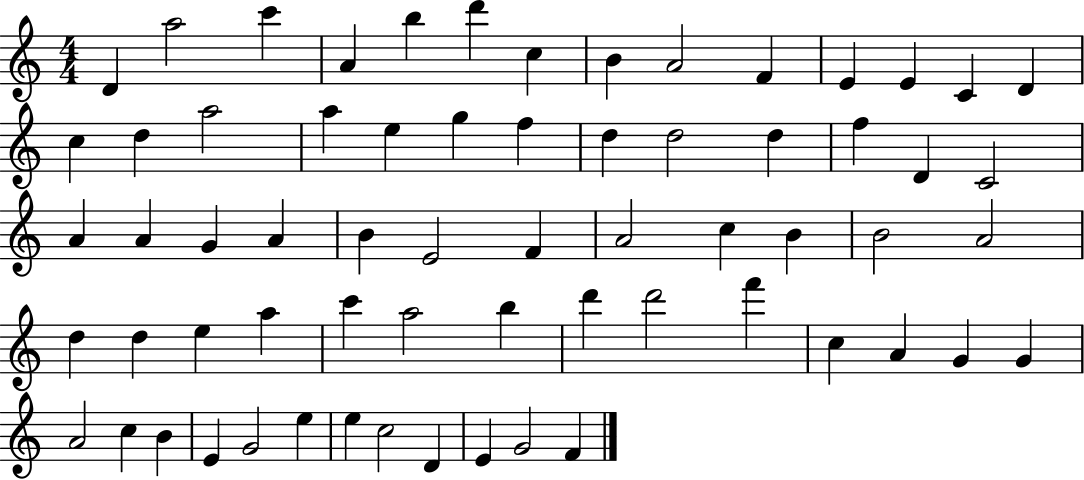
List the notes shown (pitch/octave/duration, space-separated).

D4/q A5/h C6/q A4/q B5/q D6/q C5/q B4/q A4/h F4/q E4/q E4/q C4/q D4/q C5/q D5/q A5/h A5/q E5/q G5/q F5/q D5/q D5/h D5/q F5/q D4/q C4/h A4/q A4/q G4/q A4/q B4/q E4/h F4/q A4/h C5/q B4/q B4/h A4/h D5/q D5/q E5/q A5/q C6/q A5/h B5/q D6/q D6/h F6/q C5/q A4/q G4/q G4/q A4/h C5/q B4/q E4/q G4/h E5/q E5/q C5/h D4/q E4/q G4/h F4/q